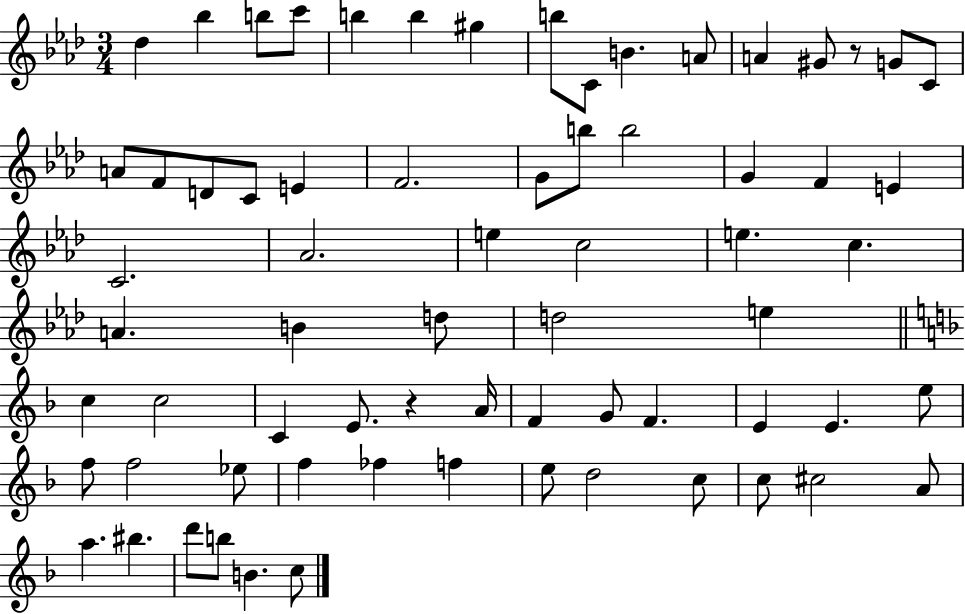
X:1
T:
M:3/4
L:1/8
K:Ab
d2 b2 =b c' | =b2 =b2 ^g2 | =b C =B3 =A | =A2 ^G z =G C |
=A F =D C =E2 | F6 | G =b =b4 | G2 F2 =E2 |
C6 | A6 | =e2 c4 | =e3 c3 |
=A3 =B2 =d | =d4 =e2 ||
K:Dm
c2 c4 | C2 E3/2 z2 A/2 | F2 G F3 | E2 E3 e |
f f4 _e | f2 _f2 =f2 | e d4 c | c ^c4 A |
a3 ^b3 | d' =b =B3 c |]